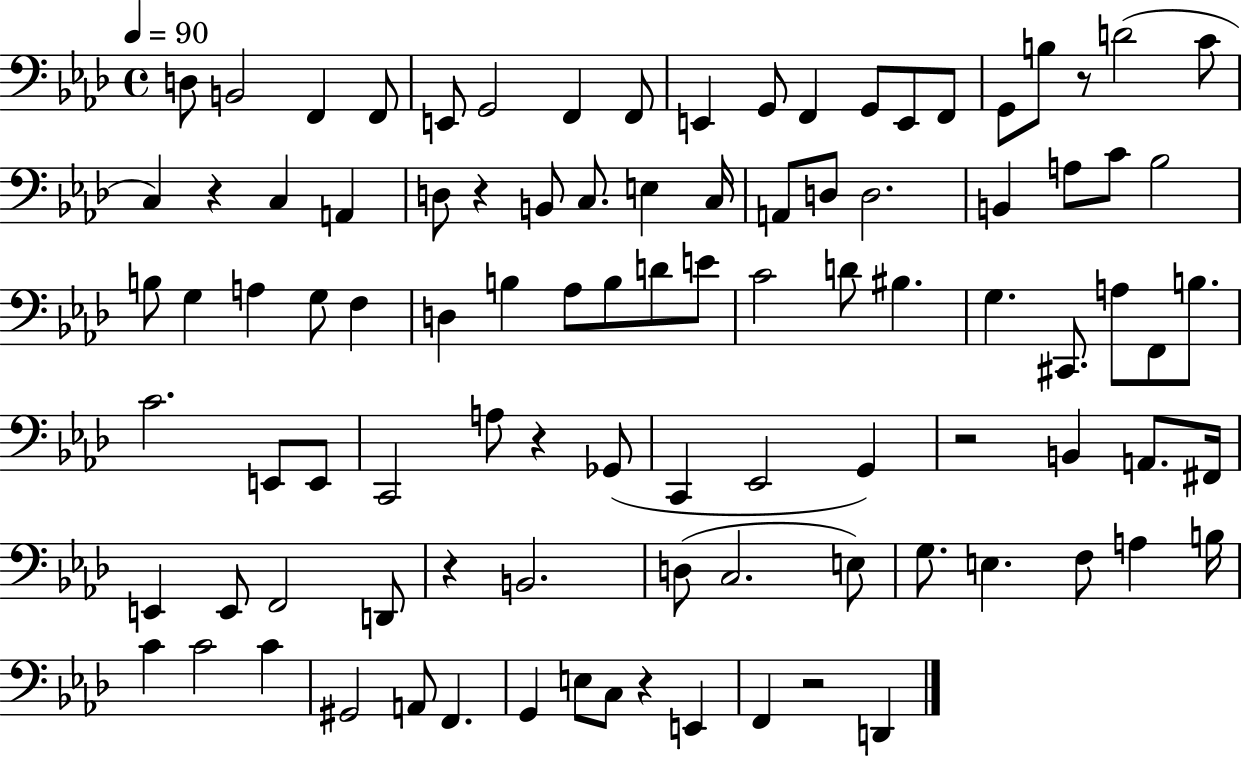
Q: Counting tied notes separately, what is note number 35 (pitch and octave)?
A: G3